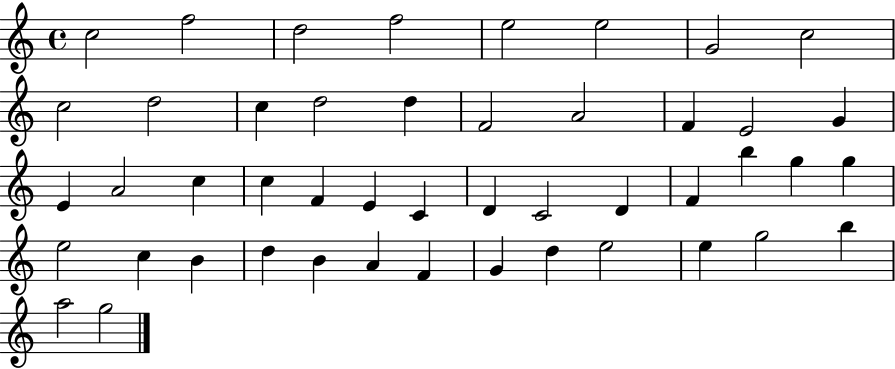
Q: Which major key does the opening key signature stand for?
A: C major